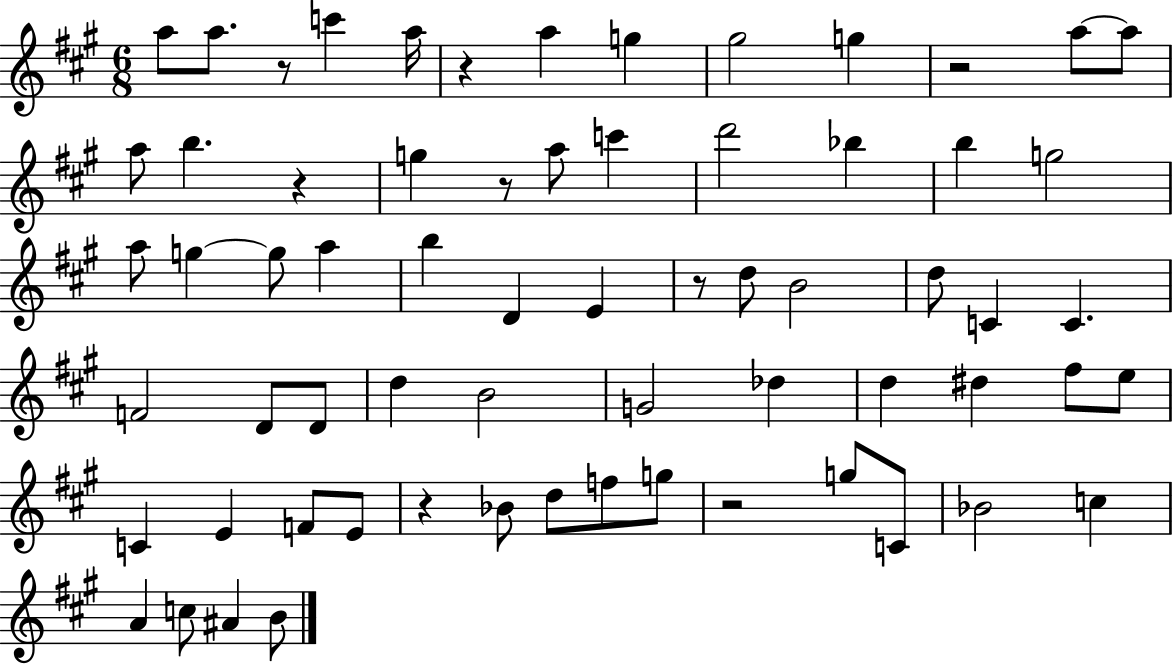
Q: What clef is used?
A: treble